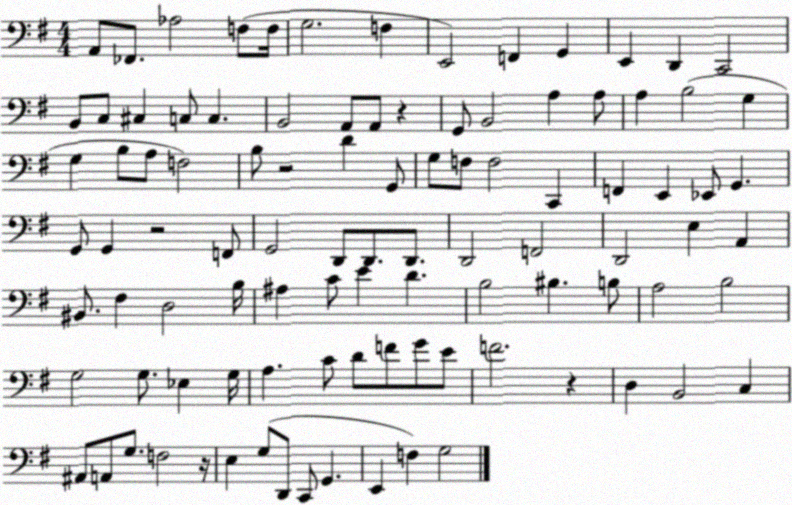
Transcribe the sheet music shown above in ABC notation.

X:1
T:
M:4/4
L:1/8
K:G clef=bass
A,, _F,,3/2 _A,4 (=F, =F,/2 | G,6 =F,2 | E,,4) =F,,2 G,,2 | E,,2 D,,2 C,,4 |
B,, C, ^C,2 =C, =C,3 | B,,4 A,, A,, z2 | G,, B,,4 A,2 A, | A,2 (B,4 G,2 |
G,2 B, A, =F,4) | B, z4 D2 G,, | G, =F, =F,4 C,,2 | =F,,2 E,,2 _E,, G,,3 |
G,, G,,2 z4 =F,, | G,,4 D,, D,,3/2 D,,3/2 | D,,4 =F,,4 | D,,4 E,2 A,,2 |
^B,,3/2 F,2 D,4 =B,/2 | ^A,2 C E2 D3 | B,4 ^B,3 =B, | A,4 B,4 |
G,4 G,3/2 _E,2 G,/2 | A,3 C D =F G E | =F6 z2 | D,2 B,,4 C,2 |
^A,, =A,, G,3/2 =F,4 z/2 | E,2 (G, D,, C,, G,,3 | E,,2 =F,2) G,4 |]